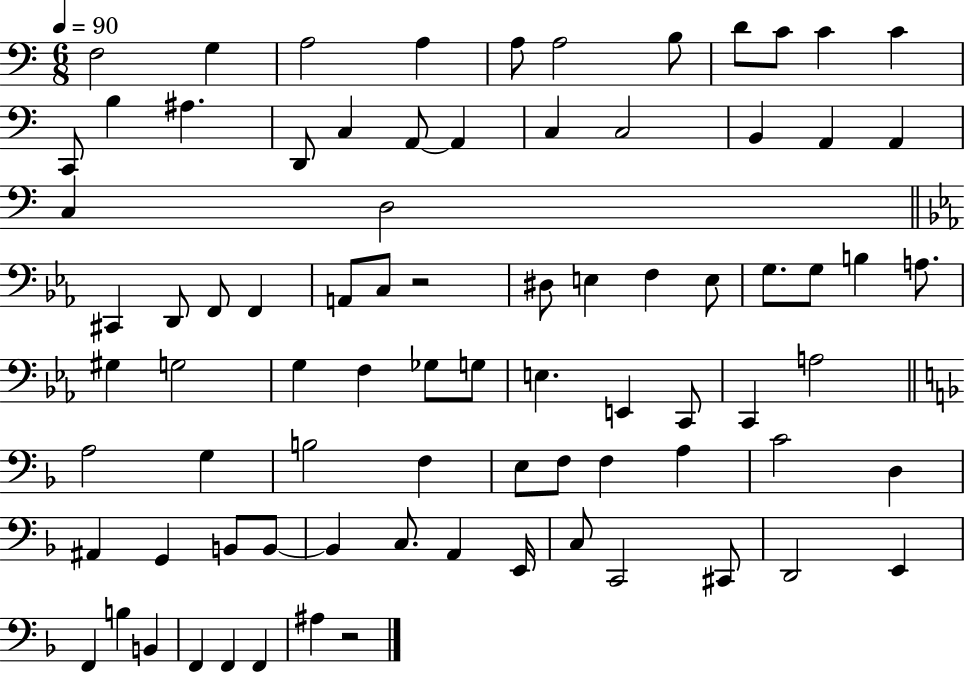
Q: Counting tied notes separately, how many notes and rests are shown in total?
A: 82